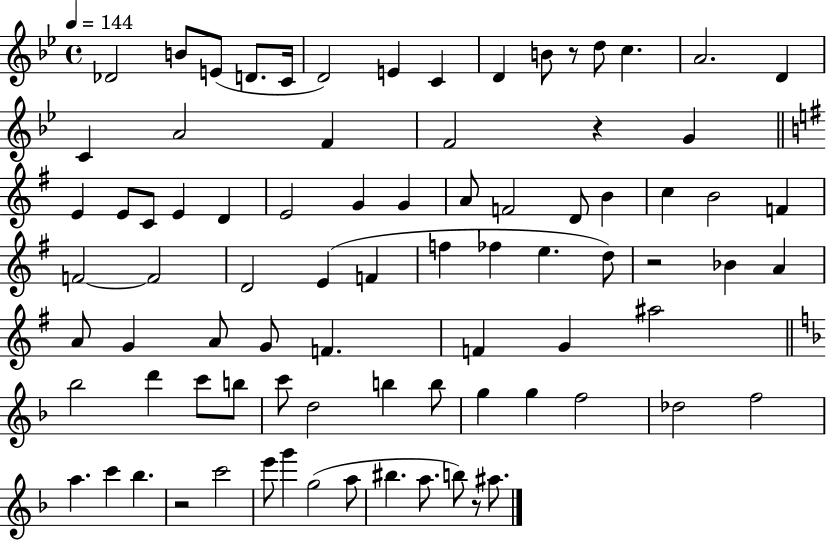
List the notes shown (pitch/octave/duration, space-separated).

Db4/h B4/e E4/e D4/e. C4/s D4/h E4/q C4/q D4/q B4/e R/e D5/e C5/q. A4/h. D4/q C4/q A4/h F4/q F4/h R/q G4/q E4/q E4/e C4/e E4/q D4/q E4/h G4/q G4/q A4/e F4/h D4/e B4/q C5/q B4/h F4/q F4/h F4/h D4/h E4/q F4/q F5/q Fb5/q E5/q. D5/e R/h Bb4/q A4/q A4/e G4/q A4/e G4/e F4/q. F4/q G4/q A#5/h Bb5/h D6/q C6/e B5/e C6/e D5/h B5/q B5/e G5/q G5/q F5/h Db5/h F5/h A5/q. C6/q Bb5/q. R/h C6/h E6/e G6/q G5/h A5/e B#5/q. A5/e. B5/e R/e A#5/e.